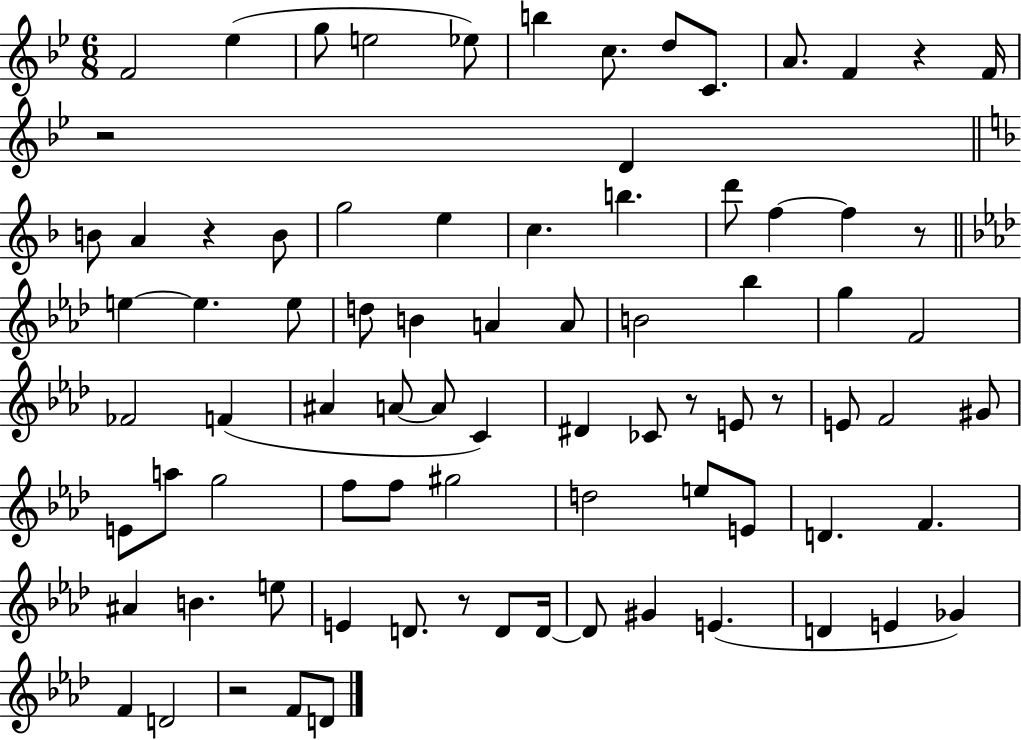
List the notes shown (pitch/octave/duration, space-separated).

F4/h Eb5/q G5/e E5/h Eb5/e B5/q C5/e. D5/e C4/e. A4/e. F4/q R/q F4/s R/h D4/q B4/e A4/q R/q B4/e G5/h E5/q C5/q. B5/q. D6/e F5/q F5/q R/e E5/q E5/q. E5/e D5/e B4/q A4/q A4/e B4/h Bb5/q G5/q F4/h Fb4/h F4/q A#4/q A4/e A4/e C4/q D#4/q Cb4/e R/e E4/e R/e E4/e F4/h G#4/e E4/e A5/e G5/h F5/e F5/e G#5/h D5/h E5/e E4/e D4/q. F4/q. A#4/q B4/q. E5/e E4/q D4/e. R/e D4/e D4/s D4/e G#4/q E4/q. D4/q E4/q Gb4/q F4/q D4/h R/h F4/e D4/e